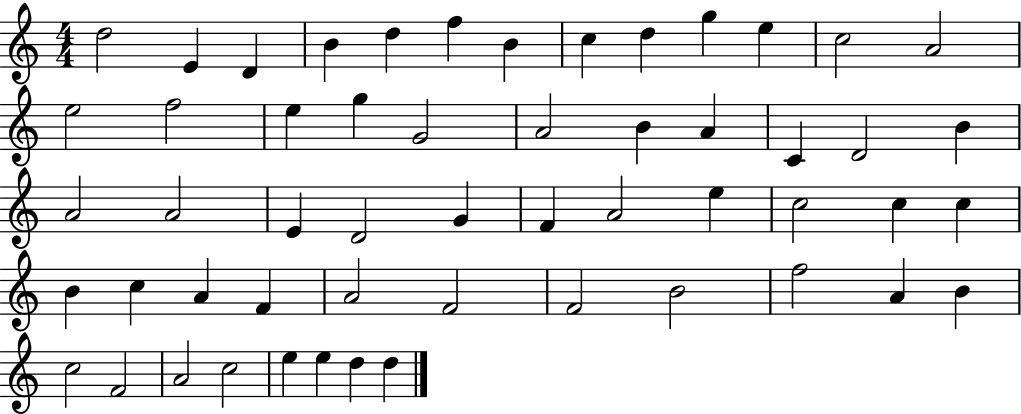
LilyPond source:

{
  \clef treble
  \numericTimeSignature
  \time 4/4
  \key c \major
  d''2 e'4 d'4 | b'4 d''4 f''4 b'4 | c''4 d''4 g''4 e''4 | c''2 a'2 | \break e''2 f''2 | e''4 g''4 g'2 | a'2 b'4 a'4 | c'4 d'2 b'4 | \break a'2 a'2 | e'4 d'2 g'4 | f'4 a'2 e''4 | c''2 c''4 c''4 | \break b'4 c''4 a'4 f'4 | a'2 f'2 | f'2 b'2 | f''2 a'4 b'4 | \break c''2 f'2 | a'2 c''2 | e''4 e''4 d''4 d''4 | \bar "|."
}